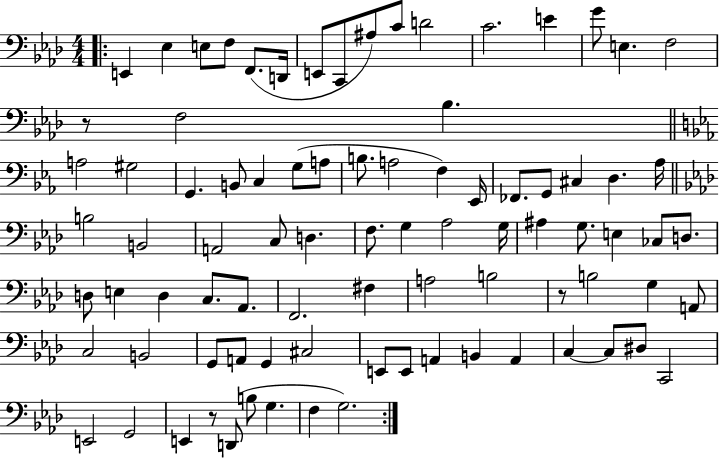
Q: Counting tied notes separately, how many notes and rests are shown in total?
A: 86